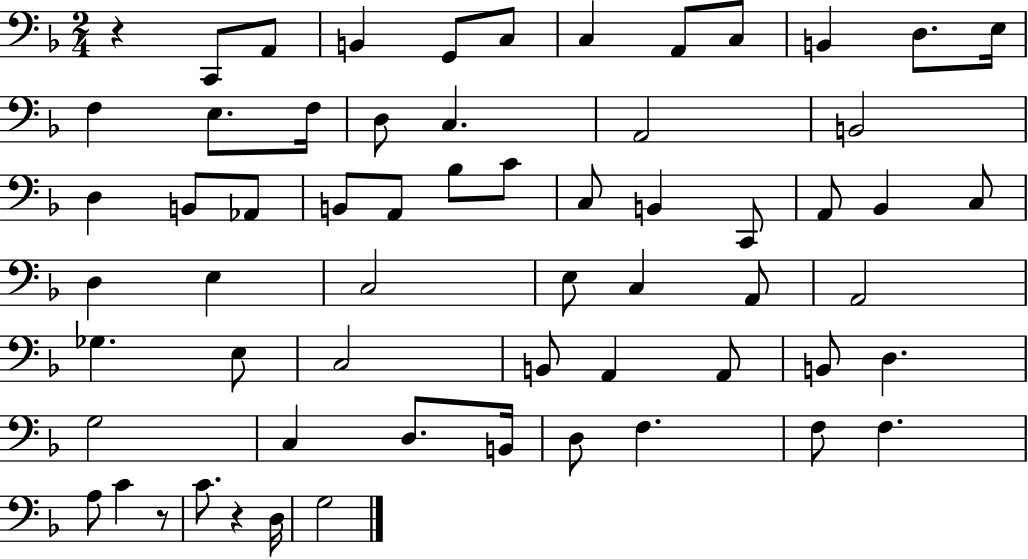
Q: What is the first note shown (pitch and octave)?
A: C2